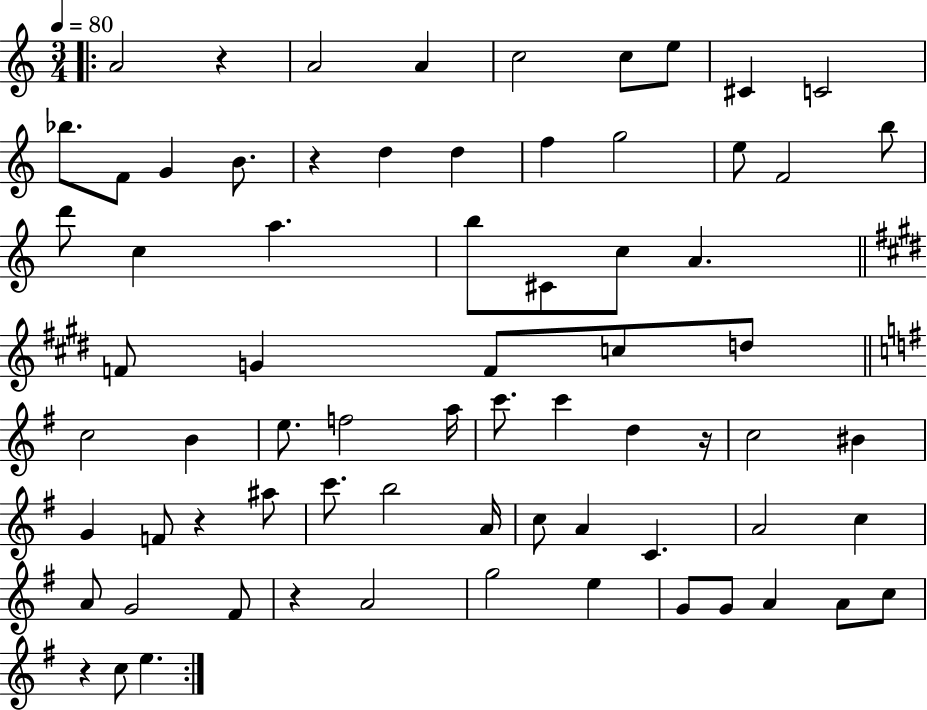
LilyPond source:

{
  \clef treble
  \numericTimeSignature
  \time 3/4
  \key c \major
  \tempo 4 = 80
  \repeat volta 2 { \bar ".|:" a'2 r4 | a'2 a'4 | c''2 c''8 e''8 | cis'4 c'2 | \break bes''8. f'8 g'4 b'8. | r4 d''4 d''4 | f''4 g''2 | e''8 f'2 b''8 | \break d'''8 c''4 a''4. | b''8 cis'8 c''8 a'4. | \bar "||" \break \key e \major f'8 g'4 f'8 c''8 d''8 | \bar "||" \break \key g \major c''2 b'4 | e''8. f''2 a''16 | c'''8. c'''4 d''4 r16 | c''2 bis'4 | \break g'4 f'8 r4 ais''8 | c'''8. b''2 a'16 | c''8 a'4 c'4. | a'2 c''4 | \break a'8 g'2 fis'8 | r4 a'2 | g''2 e''4 | g'8 g'8 a'4 a'8 c''8 | \break r4 c''8 e''4. | }
}